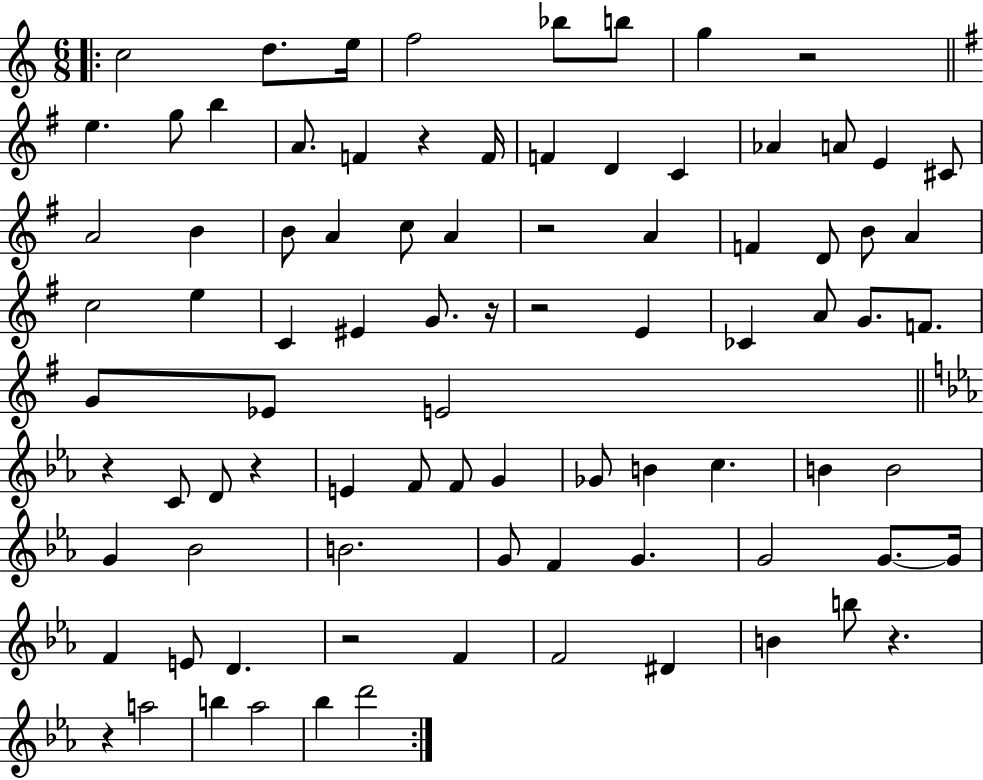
X:1
T:
M:6/8
L:1/8
K:C
|: c4 d3/2 e/2 | f4 _b =b | g2 z4 ||
K:Em
e3 g b2 | A3/2 =F2 z2 =F/2 | =F2 D2 C2 | _A2 =A E2 ^C |
A4 B2 | B A2 c A2 | z4 A2 | =F2 D B A2 |
c4 e2 | C2 ^E2 G3/2 z/2 | z4 E2 | _C2 A G3/2 =F3/2 |
G _E =E4 ||
K:Eb
z2 C D z2 | =E2 F F G2 | _G =B2 c3 | =B2 =B4 |
G2 B4 | =B6 | G F2 G3 | G4 G3/2- G/2 |
F2 =E D3 | z4 F2 | F4 ^D2 | =B2 =b z3 |
z2 =a4 | =b2 a4 | b2 d'4 :|